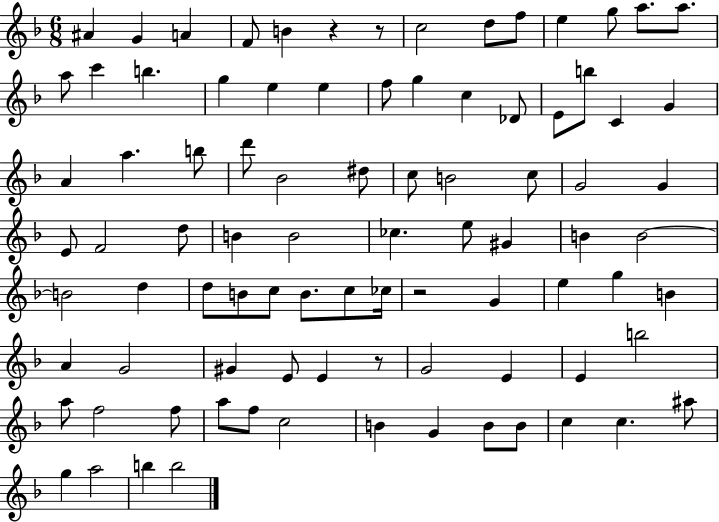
A#4/q G4/q A4/q F4/e B4/q R/q R/e C5/h D5/e F5/e E5/q G5/e A5/e. A5/e. A5/e C6/q B5/q. G5/q E5/q E5/q F5/e G5/q C5/q Db4/e E4/e B5/e C4/q G4/q A4/q A5/q. B5/e D6/e Bb4/h D#5/e C5/e B4/h C5/e G4/h G4/q E4/e F4/h D5/e B4/q B4/h Cb5/q. E5/e G#4/q B4/q B4/h B4/h D5/q D5/e B4/e C5/e B4/e. C5/e Cb5/s R/h G4/q E5/q G5/q B4/q A4/q G4/h G#4/q E4/e E4/q R/e G4/h E4/q E4/q B5/h A5/e F5/h F5/e A5/e F5/e C5/h B4/q G4/q B4/e B4/e C5/q C5/q. A#5/e G5/q A5/h B5/q B5/h